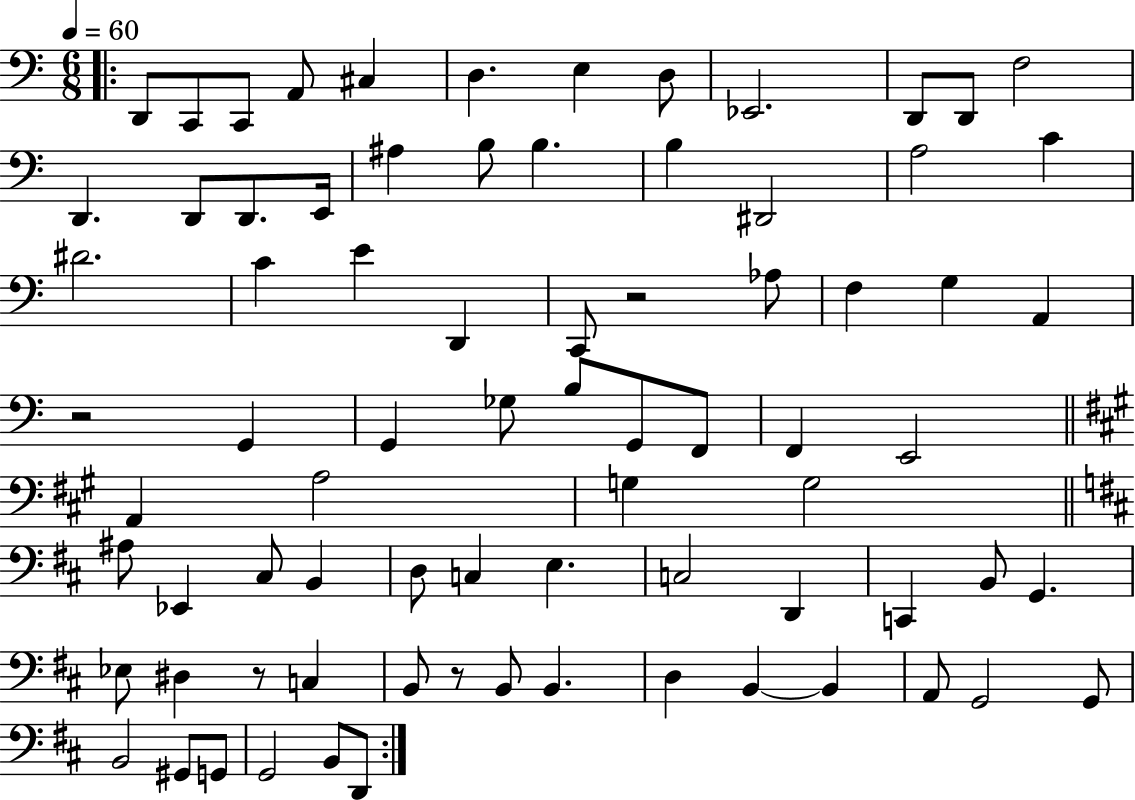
D2/e C2/e C2/e A2/e C#3/q D3/q. E3/q D3/e Eb2/h. D2/e D2/e F3/h D2/q. D2/e D2/e. E2/s A#3/q B3/e B3/q. B3/q D#2/h A3/h C4/q D#4/h. C4/q E4/q D2/q C2/e R/h Ab3/e F3/q G3/q A2/q R/h G2/q G2/q Gb3/e B3/e G2/e F2/e F2/q E2/h A2/q A3/h G3/q G3/h A#3/e Eb2/q C#3/e B2/q D3/e C3/q E3/q. C3/h D2/q C2/q B2/e G2/q. Eb3/e D#3/q R/e C3/q B2/e R/e B2/e B2/q. D3/q B2/q B2/q A2/e G2/h G2/e B2/h G#2/e G2/e G2/h B2/e D2/e